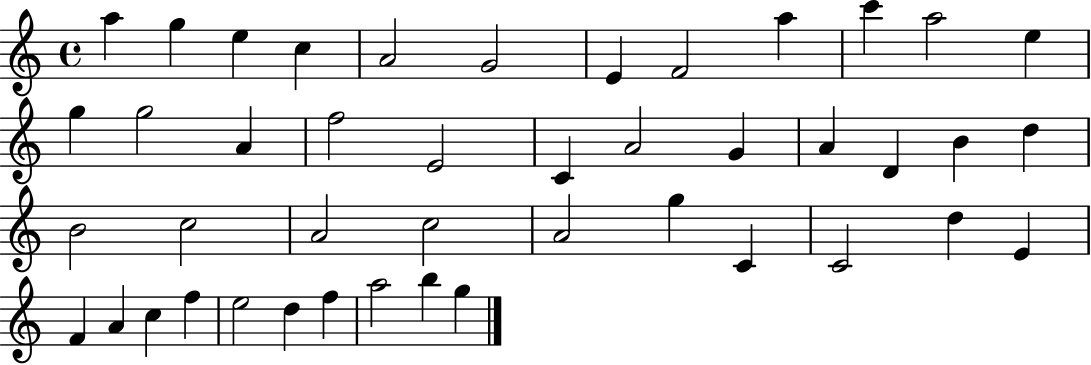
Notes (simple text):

A5/q G5/q E5/q C5/q A4/h G4/h E4/q F4/h A5/q C6/q A5/h E5/q G5/q G5/h A4/q F5/h E4/h C4/q A4/h G4/q A4/q D4/q B4/q D5/q B4/h C5/h A4/h C5/h A4/h G5/q C4/q C4/h D5/q E4/q F4/q A4/q C5/q F5/q E5/h D5/q F5/q A5/h B5/q G5/q